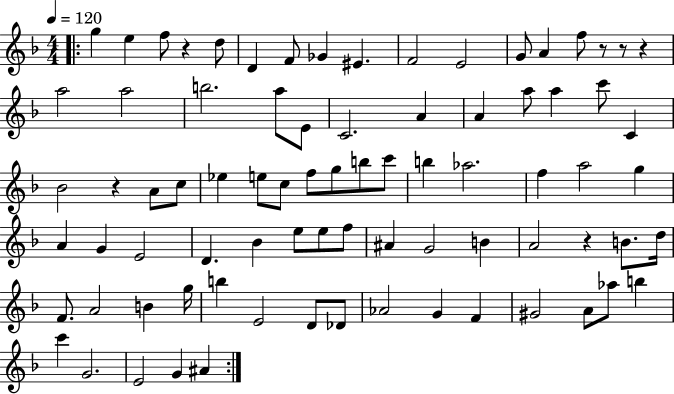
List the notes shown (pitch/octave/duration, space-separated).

G5/q E5/q F5/e R/q D5/e D4/q F4/e Gb4/q E#4/q. F4/h E4/h G4/e A4/q F5/e R/e R/e R/q A5/h A5/h B5/h. A5/e E4/e C4/h. A4/q A4/q A5/e A5/q C6/e C4/q Bb4/h R/q A4/e C5/e Eb5/q E5/e C5/e F5/e G5/e B5/e C6/e B5/q Ab5/h. F5/q A5/h G5/q A4/q G4/q E4/h D4/q. Bb4/q E5/e E5/e F5/e A#4/q G4/h B4/q A4/h R/q B4/e. D5/s F4/e. A4/h B4/q G5/s B5/q E4/h D4/e Db4/e Ab4/h G4/q F4/q G#4/h A4/e Ab5/e B5/q C6/q G4/h. E4/h G4/q A#4/q